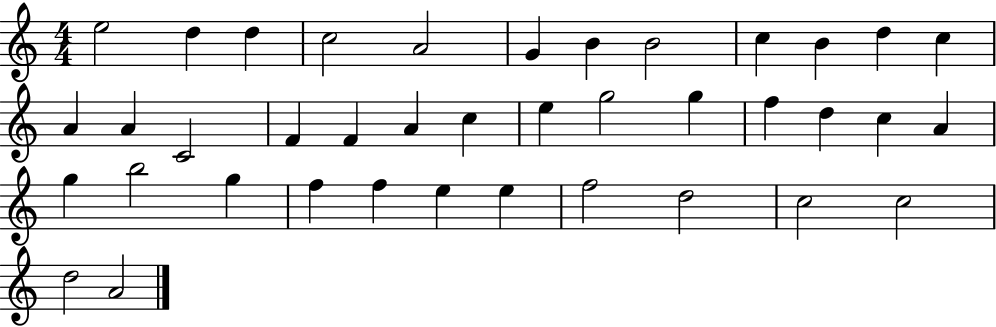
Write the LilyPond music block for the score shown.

{
  \clef treble
  \numericTimeSignature
  \time 4/4
  \key c \major
  e''2 d''4 d''4 | c''2 a'2 | g'4 b'4 b'2 | c''4 b'4 d''4 c''4 | \break a'4 a'4 c'2 | f'4 f'4 a'4 c''4 | e''4 g''2 g''4 | f''4 d''4 c''4 a'4 | \break g''4 b''2 g''4 | f''4 f''4 e''4 e''4 | f''2 d''2 | c''2 c''2 | \break d''2 a'2 | \bar "|."
}